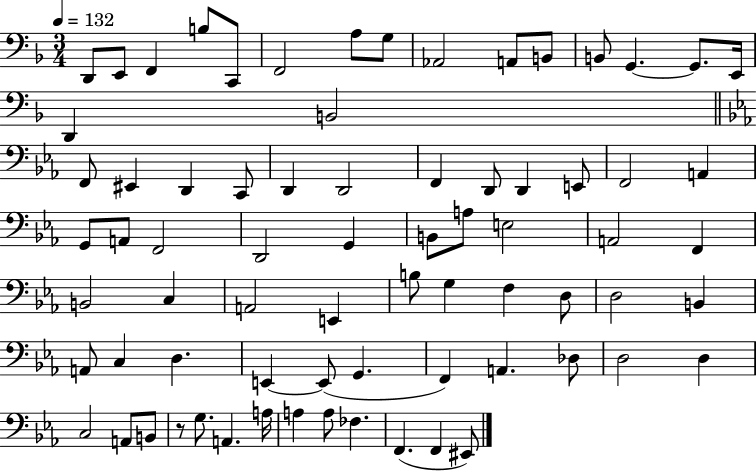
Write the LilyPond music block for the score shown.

{
  \clef bass
  \numericTimeSignature
  \time 3/4
  \key f \major
  \tempo 4 = 132
  d,8 e,8 f,4 b8 c,8 | f,2 a8 g8 | aes,2 a,8 b,8 | b,8 g,4.~ g,8. e,16 | \break d,4 b,2 | \bar "||" \break \key ees \major f,8 eis,4 d,4 c,8 | d,4 d,2 | f,4 d,8 d,4 e,8 | f,2 a,4 | \break g,8 a,8 f,2 | d,2 g,4 | b,8 a8 e2 | a,2 f,4 | \break b,2 c4 | a,2 e,4 | b8 g4 f4 d8 | d2 b,4 | \break a,8 c4 d4. | e,4~ e,8( g,4. | f,4) a,4. des8 | d2 d4 | \break c2 a,8 b,8 | r8 g8. a,4. a16 | a4 a8 fes4. | f,4.( f,4 eis,8) | \break \bar "|."
}